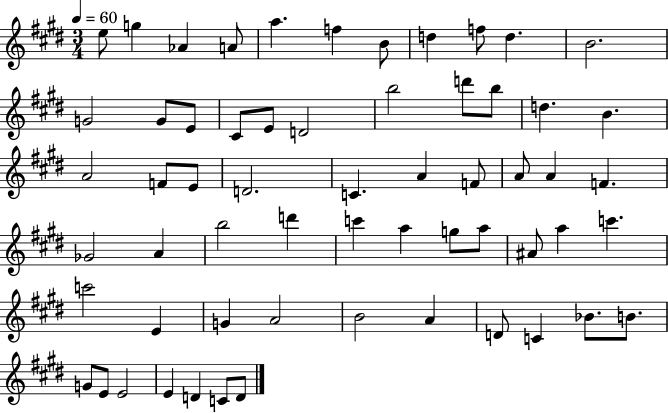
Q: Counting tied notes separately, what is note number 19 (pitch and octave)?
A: D6